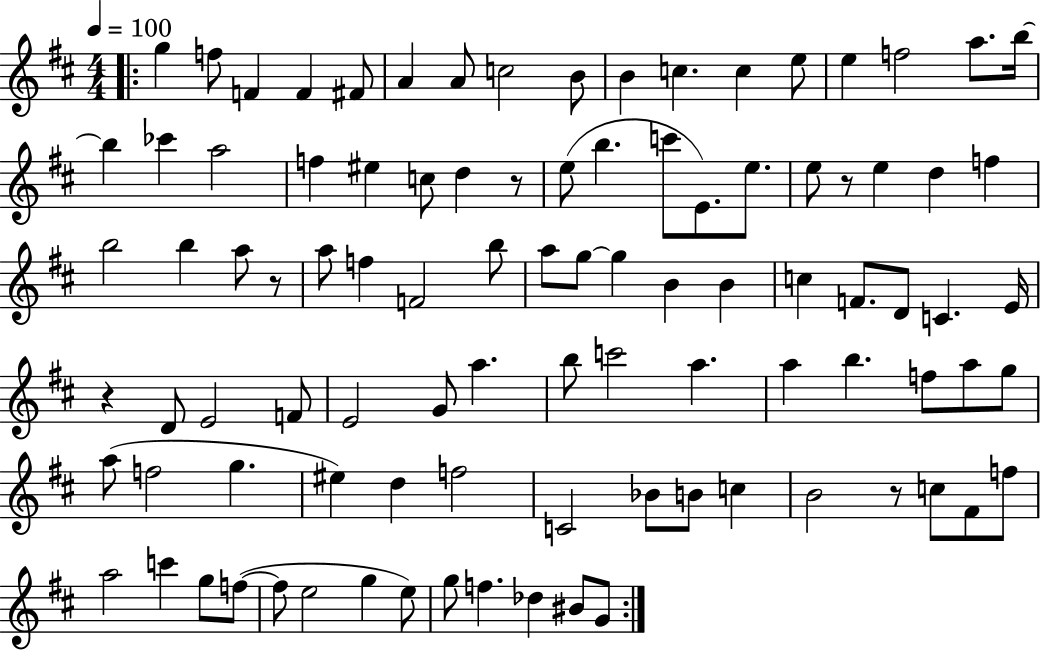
X:1
T:
M:4/4
L:1/8
Q:1/4=100
K:D
|: g2 =f =F2 =F2 ^F | A2 A =c4 B | B2 =c3 =c2 e | e2 =f4 a3/2 b/2- |
b2 _c'2 a4 | =f2 ^e2 =c d2 z | (e b3 =c' E3/2) e3/2 | e z e2 d2 =f2 |
b4 b2 a z | a =f2 =F4 b | a g- g2 B2 B2 | =c2 =F3/2 D =C3 E/2 |
z2 D E4 =F | E4 G a3 | b =c'4 a3 | a2 b3 =f a g |
(a =f4 g3 | ^e2) d2 =f4 | =C4 _B =B =c2 | B4 z =c F =f |
a4 =c'2 g (=f- | =f e4 g2 e) | g =f3 _d2 ^B G :|